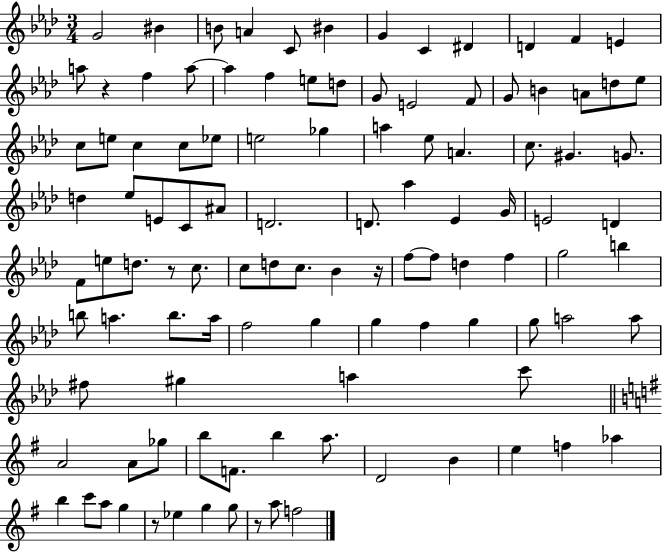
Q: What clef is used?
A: treble